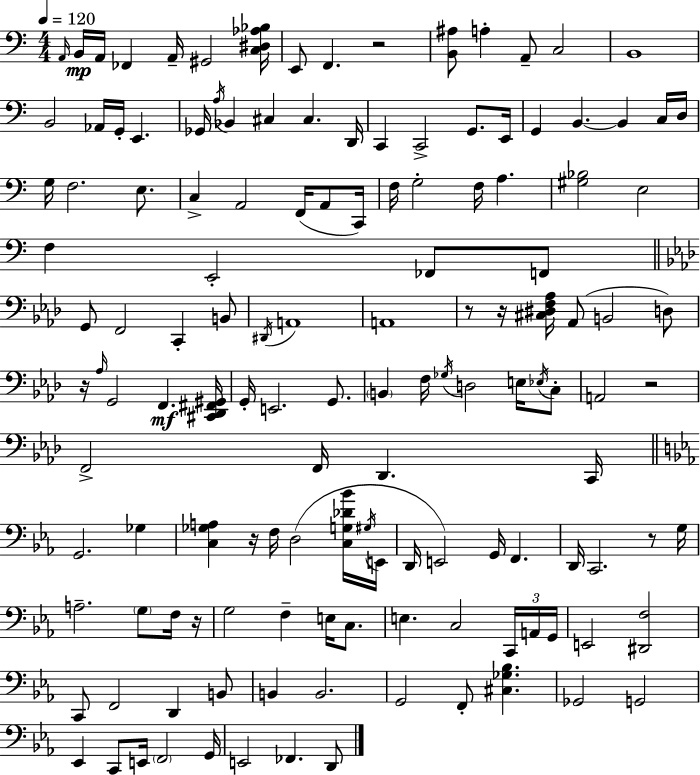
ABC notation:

X:1
T:
M:4/4
L:1/8
Q:1/4=120
K:Am clef=bass
{A,,/2} !mp!B,,/2 A,,/2 _F,,2 !tenuto!A,,/2 ^G,,4 [C,^D,_A,_B,]/2 | E,, F,,3 z4 | [B,,^A,] .=A,2 !tenuto!=A,, C,4 | B,,8 |
B,,4 _A,,/2 .G,,/2 E,,3 | _G,,/2 {/A,/2} _B,,2 ^C,2 ^C,3 D,,/2 | C,,2 !accent!C,,4 G,,3/2 E,,/2 | G,,2 B,,3- B,,2 C,/2 D,/2 |
G,/2 F,6 E,3/2 | !accent!C,2 A,,4 (F,,/2 A,, C,,/2) | F,/2 .G,4 F,/2 A,3 | [^G,_B,]4 E,4 |
F,2 .E,,4 _F,, =F,, ||
K:Ab clef=bass
G,, F,,4 .C,,2 =B,, | {/^D,,/2} =A,,8 | =A,,8 | z z/2 [^C,^D,F,A,]/2 (A,, =B,,4 =D,) |
z/2 {A,/2} G,,4 !mf!F,,3 [^C,,D,,^F,,^G,,]/2 | .G,,/2 =E,,6 G,,3/2 | =B,,2 F,/2 {/_G,/2} =D,4 =E,/2 {/_E,/2} .C, | =A,,4 z4 |
!accent!F,,4 F,,/2 D,,3 C,,/2 ||
K:Eb clef=bass
G,,6 _G,2 | [C,_G,=A,]2 z/2 F,/2 (D,4 [C,=G,_DB]/2 {/^G,/2} =E,,/2 | D,,/2 =E,,4) G,,/2 F,,3 | D,,/2 C,,6 z G,/2 |
!tenuto!=A,6 G, F,/2 z/2 | G,4 !tenuto!F,2 =E,/2 C,3/2 | =E,3 C,4 (3C,,/2 =A,,/2 G,,/2 | =E,,4 [^D,,F,]4 |
C,, F,,4 D,,2 =B,, | =B,,2 =B,,6 | G,,4 .F,, [^C,_G,B,]3 | _G,,4 =G,,4 |
E,,2 C,, =E,,/2 F,,4 G,,/2 | =E,,4 _F,,3 D,, |]